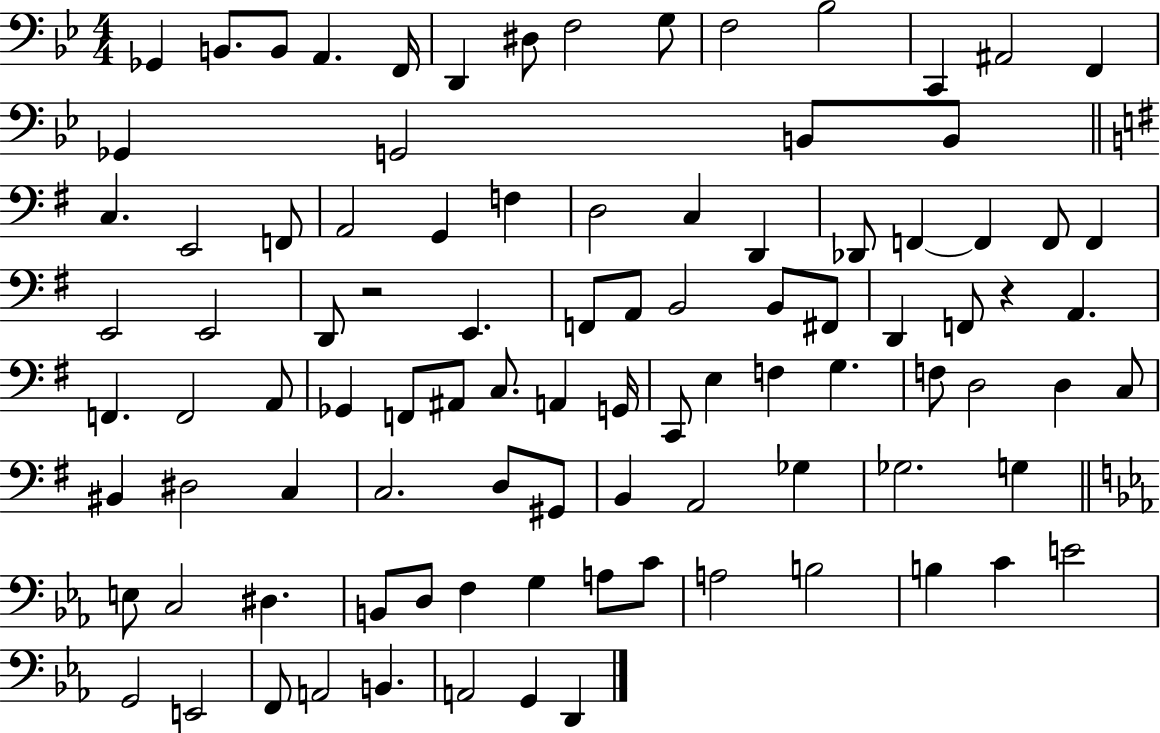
Gb2/q B2/e. B2/e A2/q. F2/s D2/q D#3/e F3/h G3/e F3/h Bb3/h C2/q A#2/h F2/q Gb2/q G2/h B2/e B2/e C3/q. E2/h F2/e A2/h G2/q F3/q D3/h C3/q D2/q Db2/e F2/q F2/q F2/e F2/q E2/h E2/h D2/e R/h E2/q. F2/e A2/e B2/h B2/e F#2/e D2/q F2/e R/q A2/q. F2/q. F2/h A2/e Gb2/q F2/e A#2/e C3/e. A2/q G2/s C2/e E3/q F3/q G3/q. F3/e D3/h D3/q C3/e B#2/q D#3/h C3/q C3/h. D3/e G#2/e B2/q A2/h Gb3/q Gb3/h. G3/q E3/e C3/h D#3/q. B2/e D3/e F3/q G3/q A3/e C4/e A3/h B3/h B3/q C4/q E4/h G2/h E2/h F2/e A2/h B2/q. A2/h G2/q D2/q